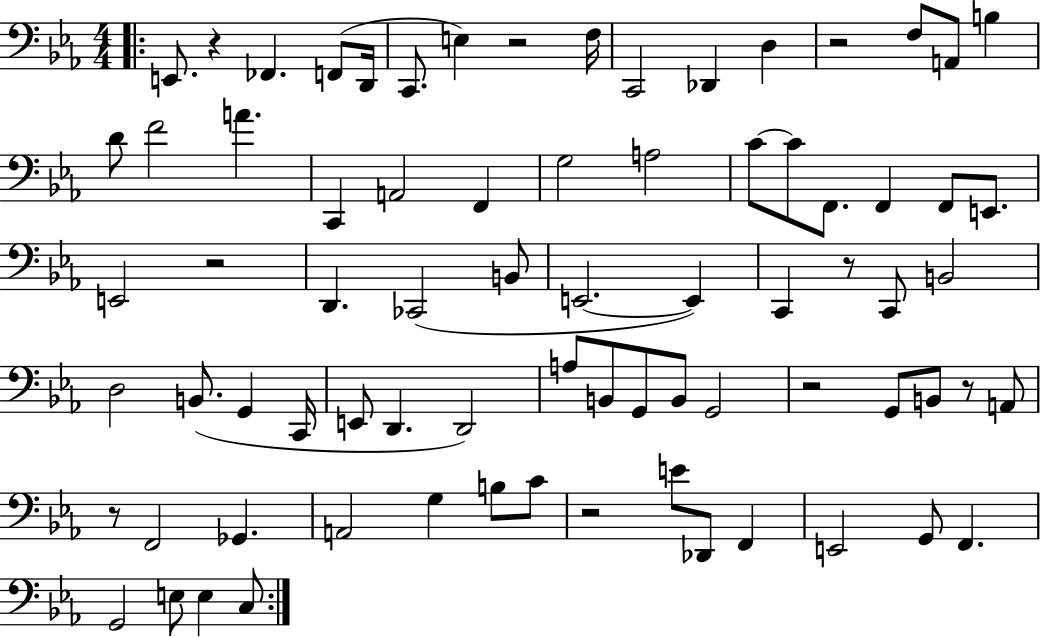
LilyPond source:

{
  \clef bass
  \numericTimeSignature
  \time 4/4
  \key ees \major
  \repeat volta 2 { \bar ".|:" e,8. r4 fes,4. f,8( d,16 | c,8. e4) r2 f16 | c,2 des,4 d4 | r2 f8 a,8 b4 | \break d'8 f'2 a'4. | c,4 a,2 f,4 | g2 a2 | c'8~ c'8 f,8. f,4 f,8 e,8. | \break e,2 r2 | d,4. ces,2( b,8 | e,2.~ e,4) | c,4 r8 c,8 b,2 | \break d2 b,8.( g,4 c,16 | e,8 d,4. d,2) | a8 b,8 g,8 b,8 g,2 | r2 g,8 b,8 r8 a,8 | \break r8 f,2 ges,4. | a,2 g4 b8 c'8 | r2 e'8 des,8 f,4 | e,2 g,8 f,4. | \break g,2 e8 e4 c8 | }
}